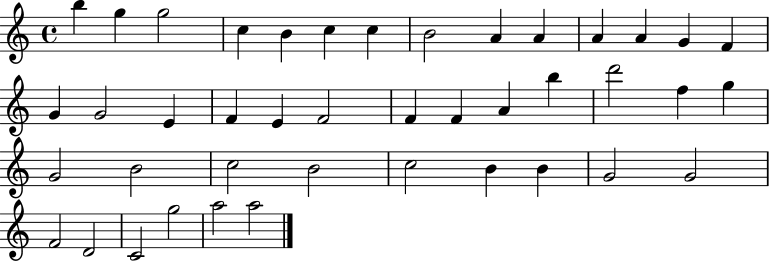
B5/q G5/q G5/h C5/q B4/q C5/q C5/q B4/h A4/q A4/q A4/q A4/q G4/q F4/q G4/q G4/h E4/q F4/q E4/q F4/h F4/q F4/q A4/q B5/q D6/h F5/q G5/q G4/h B4/h C5/h B4/h C5/h B4/q B4/q G4/h G4/h F4/h D4/h C4/h G5/h A5/h A5/h